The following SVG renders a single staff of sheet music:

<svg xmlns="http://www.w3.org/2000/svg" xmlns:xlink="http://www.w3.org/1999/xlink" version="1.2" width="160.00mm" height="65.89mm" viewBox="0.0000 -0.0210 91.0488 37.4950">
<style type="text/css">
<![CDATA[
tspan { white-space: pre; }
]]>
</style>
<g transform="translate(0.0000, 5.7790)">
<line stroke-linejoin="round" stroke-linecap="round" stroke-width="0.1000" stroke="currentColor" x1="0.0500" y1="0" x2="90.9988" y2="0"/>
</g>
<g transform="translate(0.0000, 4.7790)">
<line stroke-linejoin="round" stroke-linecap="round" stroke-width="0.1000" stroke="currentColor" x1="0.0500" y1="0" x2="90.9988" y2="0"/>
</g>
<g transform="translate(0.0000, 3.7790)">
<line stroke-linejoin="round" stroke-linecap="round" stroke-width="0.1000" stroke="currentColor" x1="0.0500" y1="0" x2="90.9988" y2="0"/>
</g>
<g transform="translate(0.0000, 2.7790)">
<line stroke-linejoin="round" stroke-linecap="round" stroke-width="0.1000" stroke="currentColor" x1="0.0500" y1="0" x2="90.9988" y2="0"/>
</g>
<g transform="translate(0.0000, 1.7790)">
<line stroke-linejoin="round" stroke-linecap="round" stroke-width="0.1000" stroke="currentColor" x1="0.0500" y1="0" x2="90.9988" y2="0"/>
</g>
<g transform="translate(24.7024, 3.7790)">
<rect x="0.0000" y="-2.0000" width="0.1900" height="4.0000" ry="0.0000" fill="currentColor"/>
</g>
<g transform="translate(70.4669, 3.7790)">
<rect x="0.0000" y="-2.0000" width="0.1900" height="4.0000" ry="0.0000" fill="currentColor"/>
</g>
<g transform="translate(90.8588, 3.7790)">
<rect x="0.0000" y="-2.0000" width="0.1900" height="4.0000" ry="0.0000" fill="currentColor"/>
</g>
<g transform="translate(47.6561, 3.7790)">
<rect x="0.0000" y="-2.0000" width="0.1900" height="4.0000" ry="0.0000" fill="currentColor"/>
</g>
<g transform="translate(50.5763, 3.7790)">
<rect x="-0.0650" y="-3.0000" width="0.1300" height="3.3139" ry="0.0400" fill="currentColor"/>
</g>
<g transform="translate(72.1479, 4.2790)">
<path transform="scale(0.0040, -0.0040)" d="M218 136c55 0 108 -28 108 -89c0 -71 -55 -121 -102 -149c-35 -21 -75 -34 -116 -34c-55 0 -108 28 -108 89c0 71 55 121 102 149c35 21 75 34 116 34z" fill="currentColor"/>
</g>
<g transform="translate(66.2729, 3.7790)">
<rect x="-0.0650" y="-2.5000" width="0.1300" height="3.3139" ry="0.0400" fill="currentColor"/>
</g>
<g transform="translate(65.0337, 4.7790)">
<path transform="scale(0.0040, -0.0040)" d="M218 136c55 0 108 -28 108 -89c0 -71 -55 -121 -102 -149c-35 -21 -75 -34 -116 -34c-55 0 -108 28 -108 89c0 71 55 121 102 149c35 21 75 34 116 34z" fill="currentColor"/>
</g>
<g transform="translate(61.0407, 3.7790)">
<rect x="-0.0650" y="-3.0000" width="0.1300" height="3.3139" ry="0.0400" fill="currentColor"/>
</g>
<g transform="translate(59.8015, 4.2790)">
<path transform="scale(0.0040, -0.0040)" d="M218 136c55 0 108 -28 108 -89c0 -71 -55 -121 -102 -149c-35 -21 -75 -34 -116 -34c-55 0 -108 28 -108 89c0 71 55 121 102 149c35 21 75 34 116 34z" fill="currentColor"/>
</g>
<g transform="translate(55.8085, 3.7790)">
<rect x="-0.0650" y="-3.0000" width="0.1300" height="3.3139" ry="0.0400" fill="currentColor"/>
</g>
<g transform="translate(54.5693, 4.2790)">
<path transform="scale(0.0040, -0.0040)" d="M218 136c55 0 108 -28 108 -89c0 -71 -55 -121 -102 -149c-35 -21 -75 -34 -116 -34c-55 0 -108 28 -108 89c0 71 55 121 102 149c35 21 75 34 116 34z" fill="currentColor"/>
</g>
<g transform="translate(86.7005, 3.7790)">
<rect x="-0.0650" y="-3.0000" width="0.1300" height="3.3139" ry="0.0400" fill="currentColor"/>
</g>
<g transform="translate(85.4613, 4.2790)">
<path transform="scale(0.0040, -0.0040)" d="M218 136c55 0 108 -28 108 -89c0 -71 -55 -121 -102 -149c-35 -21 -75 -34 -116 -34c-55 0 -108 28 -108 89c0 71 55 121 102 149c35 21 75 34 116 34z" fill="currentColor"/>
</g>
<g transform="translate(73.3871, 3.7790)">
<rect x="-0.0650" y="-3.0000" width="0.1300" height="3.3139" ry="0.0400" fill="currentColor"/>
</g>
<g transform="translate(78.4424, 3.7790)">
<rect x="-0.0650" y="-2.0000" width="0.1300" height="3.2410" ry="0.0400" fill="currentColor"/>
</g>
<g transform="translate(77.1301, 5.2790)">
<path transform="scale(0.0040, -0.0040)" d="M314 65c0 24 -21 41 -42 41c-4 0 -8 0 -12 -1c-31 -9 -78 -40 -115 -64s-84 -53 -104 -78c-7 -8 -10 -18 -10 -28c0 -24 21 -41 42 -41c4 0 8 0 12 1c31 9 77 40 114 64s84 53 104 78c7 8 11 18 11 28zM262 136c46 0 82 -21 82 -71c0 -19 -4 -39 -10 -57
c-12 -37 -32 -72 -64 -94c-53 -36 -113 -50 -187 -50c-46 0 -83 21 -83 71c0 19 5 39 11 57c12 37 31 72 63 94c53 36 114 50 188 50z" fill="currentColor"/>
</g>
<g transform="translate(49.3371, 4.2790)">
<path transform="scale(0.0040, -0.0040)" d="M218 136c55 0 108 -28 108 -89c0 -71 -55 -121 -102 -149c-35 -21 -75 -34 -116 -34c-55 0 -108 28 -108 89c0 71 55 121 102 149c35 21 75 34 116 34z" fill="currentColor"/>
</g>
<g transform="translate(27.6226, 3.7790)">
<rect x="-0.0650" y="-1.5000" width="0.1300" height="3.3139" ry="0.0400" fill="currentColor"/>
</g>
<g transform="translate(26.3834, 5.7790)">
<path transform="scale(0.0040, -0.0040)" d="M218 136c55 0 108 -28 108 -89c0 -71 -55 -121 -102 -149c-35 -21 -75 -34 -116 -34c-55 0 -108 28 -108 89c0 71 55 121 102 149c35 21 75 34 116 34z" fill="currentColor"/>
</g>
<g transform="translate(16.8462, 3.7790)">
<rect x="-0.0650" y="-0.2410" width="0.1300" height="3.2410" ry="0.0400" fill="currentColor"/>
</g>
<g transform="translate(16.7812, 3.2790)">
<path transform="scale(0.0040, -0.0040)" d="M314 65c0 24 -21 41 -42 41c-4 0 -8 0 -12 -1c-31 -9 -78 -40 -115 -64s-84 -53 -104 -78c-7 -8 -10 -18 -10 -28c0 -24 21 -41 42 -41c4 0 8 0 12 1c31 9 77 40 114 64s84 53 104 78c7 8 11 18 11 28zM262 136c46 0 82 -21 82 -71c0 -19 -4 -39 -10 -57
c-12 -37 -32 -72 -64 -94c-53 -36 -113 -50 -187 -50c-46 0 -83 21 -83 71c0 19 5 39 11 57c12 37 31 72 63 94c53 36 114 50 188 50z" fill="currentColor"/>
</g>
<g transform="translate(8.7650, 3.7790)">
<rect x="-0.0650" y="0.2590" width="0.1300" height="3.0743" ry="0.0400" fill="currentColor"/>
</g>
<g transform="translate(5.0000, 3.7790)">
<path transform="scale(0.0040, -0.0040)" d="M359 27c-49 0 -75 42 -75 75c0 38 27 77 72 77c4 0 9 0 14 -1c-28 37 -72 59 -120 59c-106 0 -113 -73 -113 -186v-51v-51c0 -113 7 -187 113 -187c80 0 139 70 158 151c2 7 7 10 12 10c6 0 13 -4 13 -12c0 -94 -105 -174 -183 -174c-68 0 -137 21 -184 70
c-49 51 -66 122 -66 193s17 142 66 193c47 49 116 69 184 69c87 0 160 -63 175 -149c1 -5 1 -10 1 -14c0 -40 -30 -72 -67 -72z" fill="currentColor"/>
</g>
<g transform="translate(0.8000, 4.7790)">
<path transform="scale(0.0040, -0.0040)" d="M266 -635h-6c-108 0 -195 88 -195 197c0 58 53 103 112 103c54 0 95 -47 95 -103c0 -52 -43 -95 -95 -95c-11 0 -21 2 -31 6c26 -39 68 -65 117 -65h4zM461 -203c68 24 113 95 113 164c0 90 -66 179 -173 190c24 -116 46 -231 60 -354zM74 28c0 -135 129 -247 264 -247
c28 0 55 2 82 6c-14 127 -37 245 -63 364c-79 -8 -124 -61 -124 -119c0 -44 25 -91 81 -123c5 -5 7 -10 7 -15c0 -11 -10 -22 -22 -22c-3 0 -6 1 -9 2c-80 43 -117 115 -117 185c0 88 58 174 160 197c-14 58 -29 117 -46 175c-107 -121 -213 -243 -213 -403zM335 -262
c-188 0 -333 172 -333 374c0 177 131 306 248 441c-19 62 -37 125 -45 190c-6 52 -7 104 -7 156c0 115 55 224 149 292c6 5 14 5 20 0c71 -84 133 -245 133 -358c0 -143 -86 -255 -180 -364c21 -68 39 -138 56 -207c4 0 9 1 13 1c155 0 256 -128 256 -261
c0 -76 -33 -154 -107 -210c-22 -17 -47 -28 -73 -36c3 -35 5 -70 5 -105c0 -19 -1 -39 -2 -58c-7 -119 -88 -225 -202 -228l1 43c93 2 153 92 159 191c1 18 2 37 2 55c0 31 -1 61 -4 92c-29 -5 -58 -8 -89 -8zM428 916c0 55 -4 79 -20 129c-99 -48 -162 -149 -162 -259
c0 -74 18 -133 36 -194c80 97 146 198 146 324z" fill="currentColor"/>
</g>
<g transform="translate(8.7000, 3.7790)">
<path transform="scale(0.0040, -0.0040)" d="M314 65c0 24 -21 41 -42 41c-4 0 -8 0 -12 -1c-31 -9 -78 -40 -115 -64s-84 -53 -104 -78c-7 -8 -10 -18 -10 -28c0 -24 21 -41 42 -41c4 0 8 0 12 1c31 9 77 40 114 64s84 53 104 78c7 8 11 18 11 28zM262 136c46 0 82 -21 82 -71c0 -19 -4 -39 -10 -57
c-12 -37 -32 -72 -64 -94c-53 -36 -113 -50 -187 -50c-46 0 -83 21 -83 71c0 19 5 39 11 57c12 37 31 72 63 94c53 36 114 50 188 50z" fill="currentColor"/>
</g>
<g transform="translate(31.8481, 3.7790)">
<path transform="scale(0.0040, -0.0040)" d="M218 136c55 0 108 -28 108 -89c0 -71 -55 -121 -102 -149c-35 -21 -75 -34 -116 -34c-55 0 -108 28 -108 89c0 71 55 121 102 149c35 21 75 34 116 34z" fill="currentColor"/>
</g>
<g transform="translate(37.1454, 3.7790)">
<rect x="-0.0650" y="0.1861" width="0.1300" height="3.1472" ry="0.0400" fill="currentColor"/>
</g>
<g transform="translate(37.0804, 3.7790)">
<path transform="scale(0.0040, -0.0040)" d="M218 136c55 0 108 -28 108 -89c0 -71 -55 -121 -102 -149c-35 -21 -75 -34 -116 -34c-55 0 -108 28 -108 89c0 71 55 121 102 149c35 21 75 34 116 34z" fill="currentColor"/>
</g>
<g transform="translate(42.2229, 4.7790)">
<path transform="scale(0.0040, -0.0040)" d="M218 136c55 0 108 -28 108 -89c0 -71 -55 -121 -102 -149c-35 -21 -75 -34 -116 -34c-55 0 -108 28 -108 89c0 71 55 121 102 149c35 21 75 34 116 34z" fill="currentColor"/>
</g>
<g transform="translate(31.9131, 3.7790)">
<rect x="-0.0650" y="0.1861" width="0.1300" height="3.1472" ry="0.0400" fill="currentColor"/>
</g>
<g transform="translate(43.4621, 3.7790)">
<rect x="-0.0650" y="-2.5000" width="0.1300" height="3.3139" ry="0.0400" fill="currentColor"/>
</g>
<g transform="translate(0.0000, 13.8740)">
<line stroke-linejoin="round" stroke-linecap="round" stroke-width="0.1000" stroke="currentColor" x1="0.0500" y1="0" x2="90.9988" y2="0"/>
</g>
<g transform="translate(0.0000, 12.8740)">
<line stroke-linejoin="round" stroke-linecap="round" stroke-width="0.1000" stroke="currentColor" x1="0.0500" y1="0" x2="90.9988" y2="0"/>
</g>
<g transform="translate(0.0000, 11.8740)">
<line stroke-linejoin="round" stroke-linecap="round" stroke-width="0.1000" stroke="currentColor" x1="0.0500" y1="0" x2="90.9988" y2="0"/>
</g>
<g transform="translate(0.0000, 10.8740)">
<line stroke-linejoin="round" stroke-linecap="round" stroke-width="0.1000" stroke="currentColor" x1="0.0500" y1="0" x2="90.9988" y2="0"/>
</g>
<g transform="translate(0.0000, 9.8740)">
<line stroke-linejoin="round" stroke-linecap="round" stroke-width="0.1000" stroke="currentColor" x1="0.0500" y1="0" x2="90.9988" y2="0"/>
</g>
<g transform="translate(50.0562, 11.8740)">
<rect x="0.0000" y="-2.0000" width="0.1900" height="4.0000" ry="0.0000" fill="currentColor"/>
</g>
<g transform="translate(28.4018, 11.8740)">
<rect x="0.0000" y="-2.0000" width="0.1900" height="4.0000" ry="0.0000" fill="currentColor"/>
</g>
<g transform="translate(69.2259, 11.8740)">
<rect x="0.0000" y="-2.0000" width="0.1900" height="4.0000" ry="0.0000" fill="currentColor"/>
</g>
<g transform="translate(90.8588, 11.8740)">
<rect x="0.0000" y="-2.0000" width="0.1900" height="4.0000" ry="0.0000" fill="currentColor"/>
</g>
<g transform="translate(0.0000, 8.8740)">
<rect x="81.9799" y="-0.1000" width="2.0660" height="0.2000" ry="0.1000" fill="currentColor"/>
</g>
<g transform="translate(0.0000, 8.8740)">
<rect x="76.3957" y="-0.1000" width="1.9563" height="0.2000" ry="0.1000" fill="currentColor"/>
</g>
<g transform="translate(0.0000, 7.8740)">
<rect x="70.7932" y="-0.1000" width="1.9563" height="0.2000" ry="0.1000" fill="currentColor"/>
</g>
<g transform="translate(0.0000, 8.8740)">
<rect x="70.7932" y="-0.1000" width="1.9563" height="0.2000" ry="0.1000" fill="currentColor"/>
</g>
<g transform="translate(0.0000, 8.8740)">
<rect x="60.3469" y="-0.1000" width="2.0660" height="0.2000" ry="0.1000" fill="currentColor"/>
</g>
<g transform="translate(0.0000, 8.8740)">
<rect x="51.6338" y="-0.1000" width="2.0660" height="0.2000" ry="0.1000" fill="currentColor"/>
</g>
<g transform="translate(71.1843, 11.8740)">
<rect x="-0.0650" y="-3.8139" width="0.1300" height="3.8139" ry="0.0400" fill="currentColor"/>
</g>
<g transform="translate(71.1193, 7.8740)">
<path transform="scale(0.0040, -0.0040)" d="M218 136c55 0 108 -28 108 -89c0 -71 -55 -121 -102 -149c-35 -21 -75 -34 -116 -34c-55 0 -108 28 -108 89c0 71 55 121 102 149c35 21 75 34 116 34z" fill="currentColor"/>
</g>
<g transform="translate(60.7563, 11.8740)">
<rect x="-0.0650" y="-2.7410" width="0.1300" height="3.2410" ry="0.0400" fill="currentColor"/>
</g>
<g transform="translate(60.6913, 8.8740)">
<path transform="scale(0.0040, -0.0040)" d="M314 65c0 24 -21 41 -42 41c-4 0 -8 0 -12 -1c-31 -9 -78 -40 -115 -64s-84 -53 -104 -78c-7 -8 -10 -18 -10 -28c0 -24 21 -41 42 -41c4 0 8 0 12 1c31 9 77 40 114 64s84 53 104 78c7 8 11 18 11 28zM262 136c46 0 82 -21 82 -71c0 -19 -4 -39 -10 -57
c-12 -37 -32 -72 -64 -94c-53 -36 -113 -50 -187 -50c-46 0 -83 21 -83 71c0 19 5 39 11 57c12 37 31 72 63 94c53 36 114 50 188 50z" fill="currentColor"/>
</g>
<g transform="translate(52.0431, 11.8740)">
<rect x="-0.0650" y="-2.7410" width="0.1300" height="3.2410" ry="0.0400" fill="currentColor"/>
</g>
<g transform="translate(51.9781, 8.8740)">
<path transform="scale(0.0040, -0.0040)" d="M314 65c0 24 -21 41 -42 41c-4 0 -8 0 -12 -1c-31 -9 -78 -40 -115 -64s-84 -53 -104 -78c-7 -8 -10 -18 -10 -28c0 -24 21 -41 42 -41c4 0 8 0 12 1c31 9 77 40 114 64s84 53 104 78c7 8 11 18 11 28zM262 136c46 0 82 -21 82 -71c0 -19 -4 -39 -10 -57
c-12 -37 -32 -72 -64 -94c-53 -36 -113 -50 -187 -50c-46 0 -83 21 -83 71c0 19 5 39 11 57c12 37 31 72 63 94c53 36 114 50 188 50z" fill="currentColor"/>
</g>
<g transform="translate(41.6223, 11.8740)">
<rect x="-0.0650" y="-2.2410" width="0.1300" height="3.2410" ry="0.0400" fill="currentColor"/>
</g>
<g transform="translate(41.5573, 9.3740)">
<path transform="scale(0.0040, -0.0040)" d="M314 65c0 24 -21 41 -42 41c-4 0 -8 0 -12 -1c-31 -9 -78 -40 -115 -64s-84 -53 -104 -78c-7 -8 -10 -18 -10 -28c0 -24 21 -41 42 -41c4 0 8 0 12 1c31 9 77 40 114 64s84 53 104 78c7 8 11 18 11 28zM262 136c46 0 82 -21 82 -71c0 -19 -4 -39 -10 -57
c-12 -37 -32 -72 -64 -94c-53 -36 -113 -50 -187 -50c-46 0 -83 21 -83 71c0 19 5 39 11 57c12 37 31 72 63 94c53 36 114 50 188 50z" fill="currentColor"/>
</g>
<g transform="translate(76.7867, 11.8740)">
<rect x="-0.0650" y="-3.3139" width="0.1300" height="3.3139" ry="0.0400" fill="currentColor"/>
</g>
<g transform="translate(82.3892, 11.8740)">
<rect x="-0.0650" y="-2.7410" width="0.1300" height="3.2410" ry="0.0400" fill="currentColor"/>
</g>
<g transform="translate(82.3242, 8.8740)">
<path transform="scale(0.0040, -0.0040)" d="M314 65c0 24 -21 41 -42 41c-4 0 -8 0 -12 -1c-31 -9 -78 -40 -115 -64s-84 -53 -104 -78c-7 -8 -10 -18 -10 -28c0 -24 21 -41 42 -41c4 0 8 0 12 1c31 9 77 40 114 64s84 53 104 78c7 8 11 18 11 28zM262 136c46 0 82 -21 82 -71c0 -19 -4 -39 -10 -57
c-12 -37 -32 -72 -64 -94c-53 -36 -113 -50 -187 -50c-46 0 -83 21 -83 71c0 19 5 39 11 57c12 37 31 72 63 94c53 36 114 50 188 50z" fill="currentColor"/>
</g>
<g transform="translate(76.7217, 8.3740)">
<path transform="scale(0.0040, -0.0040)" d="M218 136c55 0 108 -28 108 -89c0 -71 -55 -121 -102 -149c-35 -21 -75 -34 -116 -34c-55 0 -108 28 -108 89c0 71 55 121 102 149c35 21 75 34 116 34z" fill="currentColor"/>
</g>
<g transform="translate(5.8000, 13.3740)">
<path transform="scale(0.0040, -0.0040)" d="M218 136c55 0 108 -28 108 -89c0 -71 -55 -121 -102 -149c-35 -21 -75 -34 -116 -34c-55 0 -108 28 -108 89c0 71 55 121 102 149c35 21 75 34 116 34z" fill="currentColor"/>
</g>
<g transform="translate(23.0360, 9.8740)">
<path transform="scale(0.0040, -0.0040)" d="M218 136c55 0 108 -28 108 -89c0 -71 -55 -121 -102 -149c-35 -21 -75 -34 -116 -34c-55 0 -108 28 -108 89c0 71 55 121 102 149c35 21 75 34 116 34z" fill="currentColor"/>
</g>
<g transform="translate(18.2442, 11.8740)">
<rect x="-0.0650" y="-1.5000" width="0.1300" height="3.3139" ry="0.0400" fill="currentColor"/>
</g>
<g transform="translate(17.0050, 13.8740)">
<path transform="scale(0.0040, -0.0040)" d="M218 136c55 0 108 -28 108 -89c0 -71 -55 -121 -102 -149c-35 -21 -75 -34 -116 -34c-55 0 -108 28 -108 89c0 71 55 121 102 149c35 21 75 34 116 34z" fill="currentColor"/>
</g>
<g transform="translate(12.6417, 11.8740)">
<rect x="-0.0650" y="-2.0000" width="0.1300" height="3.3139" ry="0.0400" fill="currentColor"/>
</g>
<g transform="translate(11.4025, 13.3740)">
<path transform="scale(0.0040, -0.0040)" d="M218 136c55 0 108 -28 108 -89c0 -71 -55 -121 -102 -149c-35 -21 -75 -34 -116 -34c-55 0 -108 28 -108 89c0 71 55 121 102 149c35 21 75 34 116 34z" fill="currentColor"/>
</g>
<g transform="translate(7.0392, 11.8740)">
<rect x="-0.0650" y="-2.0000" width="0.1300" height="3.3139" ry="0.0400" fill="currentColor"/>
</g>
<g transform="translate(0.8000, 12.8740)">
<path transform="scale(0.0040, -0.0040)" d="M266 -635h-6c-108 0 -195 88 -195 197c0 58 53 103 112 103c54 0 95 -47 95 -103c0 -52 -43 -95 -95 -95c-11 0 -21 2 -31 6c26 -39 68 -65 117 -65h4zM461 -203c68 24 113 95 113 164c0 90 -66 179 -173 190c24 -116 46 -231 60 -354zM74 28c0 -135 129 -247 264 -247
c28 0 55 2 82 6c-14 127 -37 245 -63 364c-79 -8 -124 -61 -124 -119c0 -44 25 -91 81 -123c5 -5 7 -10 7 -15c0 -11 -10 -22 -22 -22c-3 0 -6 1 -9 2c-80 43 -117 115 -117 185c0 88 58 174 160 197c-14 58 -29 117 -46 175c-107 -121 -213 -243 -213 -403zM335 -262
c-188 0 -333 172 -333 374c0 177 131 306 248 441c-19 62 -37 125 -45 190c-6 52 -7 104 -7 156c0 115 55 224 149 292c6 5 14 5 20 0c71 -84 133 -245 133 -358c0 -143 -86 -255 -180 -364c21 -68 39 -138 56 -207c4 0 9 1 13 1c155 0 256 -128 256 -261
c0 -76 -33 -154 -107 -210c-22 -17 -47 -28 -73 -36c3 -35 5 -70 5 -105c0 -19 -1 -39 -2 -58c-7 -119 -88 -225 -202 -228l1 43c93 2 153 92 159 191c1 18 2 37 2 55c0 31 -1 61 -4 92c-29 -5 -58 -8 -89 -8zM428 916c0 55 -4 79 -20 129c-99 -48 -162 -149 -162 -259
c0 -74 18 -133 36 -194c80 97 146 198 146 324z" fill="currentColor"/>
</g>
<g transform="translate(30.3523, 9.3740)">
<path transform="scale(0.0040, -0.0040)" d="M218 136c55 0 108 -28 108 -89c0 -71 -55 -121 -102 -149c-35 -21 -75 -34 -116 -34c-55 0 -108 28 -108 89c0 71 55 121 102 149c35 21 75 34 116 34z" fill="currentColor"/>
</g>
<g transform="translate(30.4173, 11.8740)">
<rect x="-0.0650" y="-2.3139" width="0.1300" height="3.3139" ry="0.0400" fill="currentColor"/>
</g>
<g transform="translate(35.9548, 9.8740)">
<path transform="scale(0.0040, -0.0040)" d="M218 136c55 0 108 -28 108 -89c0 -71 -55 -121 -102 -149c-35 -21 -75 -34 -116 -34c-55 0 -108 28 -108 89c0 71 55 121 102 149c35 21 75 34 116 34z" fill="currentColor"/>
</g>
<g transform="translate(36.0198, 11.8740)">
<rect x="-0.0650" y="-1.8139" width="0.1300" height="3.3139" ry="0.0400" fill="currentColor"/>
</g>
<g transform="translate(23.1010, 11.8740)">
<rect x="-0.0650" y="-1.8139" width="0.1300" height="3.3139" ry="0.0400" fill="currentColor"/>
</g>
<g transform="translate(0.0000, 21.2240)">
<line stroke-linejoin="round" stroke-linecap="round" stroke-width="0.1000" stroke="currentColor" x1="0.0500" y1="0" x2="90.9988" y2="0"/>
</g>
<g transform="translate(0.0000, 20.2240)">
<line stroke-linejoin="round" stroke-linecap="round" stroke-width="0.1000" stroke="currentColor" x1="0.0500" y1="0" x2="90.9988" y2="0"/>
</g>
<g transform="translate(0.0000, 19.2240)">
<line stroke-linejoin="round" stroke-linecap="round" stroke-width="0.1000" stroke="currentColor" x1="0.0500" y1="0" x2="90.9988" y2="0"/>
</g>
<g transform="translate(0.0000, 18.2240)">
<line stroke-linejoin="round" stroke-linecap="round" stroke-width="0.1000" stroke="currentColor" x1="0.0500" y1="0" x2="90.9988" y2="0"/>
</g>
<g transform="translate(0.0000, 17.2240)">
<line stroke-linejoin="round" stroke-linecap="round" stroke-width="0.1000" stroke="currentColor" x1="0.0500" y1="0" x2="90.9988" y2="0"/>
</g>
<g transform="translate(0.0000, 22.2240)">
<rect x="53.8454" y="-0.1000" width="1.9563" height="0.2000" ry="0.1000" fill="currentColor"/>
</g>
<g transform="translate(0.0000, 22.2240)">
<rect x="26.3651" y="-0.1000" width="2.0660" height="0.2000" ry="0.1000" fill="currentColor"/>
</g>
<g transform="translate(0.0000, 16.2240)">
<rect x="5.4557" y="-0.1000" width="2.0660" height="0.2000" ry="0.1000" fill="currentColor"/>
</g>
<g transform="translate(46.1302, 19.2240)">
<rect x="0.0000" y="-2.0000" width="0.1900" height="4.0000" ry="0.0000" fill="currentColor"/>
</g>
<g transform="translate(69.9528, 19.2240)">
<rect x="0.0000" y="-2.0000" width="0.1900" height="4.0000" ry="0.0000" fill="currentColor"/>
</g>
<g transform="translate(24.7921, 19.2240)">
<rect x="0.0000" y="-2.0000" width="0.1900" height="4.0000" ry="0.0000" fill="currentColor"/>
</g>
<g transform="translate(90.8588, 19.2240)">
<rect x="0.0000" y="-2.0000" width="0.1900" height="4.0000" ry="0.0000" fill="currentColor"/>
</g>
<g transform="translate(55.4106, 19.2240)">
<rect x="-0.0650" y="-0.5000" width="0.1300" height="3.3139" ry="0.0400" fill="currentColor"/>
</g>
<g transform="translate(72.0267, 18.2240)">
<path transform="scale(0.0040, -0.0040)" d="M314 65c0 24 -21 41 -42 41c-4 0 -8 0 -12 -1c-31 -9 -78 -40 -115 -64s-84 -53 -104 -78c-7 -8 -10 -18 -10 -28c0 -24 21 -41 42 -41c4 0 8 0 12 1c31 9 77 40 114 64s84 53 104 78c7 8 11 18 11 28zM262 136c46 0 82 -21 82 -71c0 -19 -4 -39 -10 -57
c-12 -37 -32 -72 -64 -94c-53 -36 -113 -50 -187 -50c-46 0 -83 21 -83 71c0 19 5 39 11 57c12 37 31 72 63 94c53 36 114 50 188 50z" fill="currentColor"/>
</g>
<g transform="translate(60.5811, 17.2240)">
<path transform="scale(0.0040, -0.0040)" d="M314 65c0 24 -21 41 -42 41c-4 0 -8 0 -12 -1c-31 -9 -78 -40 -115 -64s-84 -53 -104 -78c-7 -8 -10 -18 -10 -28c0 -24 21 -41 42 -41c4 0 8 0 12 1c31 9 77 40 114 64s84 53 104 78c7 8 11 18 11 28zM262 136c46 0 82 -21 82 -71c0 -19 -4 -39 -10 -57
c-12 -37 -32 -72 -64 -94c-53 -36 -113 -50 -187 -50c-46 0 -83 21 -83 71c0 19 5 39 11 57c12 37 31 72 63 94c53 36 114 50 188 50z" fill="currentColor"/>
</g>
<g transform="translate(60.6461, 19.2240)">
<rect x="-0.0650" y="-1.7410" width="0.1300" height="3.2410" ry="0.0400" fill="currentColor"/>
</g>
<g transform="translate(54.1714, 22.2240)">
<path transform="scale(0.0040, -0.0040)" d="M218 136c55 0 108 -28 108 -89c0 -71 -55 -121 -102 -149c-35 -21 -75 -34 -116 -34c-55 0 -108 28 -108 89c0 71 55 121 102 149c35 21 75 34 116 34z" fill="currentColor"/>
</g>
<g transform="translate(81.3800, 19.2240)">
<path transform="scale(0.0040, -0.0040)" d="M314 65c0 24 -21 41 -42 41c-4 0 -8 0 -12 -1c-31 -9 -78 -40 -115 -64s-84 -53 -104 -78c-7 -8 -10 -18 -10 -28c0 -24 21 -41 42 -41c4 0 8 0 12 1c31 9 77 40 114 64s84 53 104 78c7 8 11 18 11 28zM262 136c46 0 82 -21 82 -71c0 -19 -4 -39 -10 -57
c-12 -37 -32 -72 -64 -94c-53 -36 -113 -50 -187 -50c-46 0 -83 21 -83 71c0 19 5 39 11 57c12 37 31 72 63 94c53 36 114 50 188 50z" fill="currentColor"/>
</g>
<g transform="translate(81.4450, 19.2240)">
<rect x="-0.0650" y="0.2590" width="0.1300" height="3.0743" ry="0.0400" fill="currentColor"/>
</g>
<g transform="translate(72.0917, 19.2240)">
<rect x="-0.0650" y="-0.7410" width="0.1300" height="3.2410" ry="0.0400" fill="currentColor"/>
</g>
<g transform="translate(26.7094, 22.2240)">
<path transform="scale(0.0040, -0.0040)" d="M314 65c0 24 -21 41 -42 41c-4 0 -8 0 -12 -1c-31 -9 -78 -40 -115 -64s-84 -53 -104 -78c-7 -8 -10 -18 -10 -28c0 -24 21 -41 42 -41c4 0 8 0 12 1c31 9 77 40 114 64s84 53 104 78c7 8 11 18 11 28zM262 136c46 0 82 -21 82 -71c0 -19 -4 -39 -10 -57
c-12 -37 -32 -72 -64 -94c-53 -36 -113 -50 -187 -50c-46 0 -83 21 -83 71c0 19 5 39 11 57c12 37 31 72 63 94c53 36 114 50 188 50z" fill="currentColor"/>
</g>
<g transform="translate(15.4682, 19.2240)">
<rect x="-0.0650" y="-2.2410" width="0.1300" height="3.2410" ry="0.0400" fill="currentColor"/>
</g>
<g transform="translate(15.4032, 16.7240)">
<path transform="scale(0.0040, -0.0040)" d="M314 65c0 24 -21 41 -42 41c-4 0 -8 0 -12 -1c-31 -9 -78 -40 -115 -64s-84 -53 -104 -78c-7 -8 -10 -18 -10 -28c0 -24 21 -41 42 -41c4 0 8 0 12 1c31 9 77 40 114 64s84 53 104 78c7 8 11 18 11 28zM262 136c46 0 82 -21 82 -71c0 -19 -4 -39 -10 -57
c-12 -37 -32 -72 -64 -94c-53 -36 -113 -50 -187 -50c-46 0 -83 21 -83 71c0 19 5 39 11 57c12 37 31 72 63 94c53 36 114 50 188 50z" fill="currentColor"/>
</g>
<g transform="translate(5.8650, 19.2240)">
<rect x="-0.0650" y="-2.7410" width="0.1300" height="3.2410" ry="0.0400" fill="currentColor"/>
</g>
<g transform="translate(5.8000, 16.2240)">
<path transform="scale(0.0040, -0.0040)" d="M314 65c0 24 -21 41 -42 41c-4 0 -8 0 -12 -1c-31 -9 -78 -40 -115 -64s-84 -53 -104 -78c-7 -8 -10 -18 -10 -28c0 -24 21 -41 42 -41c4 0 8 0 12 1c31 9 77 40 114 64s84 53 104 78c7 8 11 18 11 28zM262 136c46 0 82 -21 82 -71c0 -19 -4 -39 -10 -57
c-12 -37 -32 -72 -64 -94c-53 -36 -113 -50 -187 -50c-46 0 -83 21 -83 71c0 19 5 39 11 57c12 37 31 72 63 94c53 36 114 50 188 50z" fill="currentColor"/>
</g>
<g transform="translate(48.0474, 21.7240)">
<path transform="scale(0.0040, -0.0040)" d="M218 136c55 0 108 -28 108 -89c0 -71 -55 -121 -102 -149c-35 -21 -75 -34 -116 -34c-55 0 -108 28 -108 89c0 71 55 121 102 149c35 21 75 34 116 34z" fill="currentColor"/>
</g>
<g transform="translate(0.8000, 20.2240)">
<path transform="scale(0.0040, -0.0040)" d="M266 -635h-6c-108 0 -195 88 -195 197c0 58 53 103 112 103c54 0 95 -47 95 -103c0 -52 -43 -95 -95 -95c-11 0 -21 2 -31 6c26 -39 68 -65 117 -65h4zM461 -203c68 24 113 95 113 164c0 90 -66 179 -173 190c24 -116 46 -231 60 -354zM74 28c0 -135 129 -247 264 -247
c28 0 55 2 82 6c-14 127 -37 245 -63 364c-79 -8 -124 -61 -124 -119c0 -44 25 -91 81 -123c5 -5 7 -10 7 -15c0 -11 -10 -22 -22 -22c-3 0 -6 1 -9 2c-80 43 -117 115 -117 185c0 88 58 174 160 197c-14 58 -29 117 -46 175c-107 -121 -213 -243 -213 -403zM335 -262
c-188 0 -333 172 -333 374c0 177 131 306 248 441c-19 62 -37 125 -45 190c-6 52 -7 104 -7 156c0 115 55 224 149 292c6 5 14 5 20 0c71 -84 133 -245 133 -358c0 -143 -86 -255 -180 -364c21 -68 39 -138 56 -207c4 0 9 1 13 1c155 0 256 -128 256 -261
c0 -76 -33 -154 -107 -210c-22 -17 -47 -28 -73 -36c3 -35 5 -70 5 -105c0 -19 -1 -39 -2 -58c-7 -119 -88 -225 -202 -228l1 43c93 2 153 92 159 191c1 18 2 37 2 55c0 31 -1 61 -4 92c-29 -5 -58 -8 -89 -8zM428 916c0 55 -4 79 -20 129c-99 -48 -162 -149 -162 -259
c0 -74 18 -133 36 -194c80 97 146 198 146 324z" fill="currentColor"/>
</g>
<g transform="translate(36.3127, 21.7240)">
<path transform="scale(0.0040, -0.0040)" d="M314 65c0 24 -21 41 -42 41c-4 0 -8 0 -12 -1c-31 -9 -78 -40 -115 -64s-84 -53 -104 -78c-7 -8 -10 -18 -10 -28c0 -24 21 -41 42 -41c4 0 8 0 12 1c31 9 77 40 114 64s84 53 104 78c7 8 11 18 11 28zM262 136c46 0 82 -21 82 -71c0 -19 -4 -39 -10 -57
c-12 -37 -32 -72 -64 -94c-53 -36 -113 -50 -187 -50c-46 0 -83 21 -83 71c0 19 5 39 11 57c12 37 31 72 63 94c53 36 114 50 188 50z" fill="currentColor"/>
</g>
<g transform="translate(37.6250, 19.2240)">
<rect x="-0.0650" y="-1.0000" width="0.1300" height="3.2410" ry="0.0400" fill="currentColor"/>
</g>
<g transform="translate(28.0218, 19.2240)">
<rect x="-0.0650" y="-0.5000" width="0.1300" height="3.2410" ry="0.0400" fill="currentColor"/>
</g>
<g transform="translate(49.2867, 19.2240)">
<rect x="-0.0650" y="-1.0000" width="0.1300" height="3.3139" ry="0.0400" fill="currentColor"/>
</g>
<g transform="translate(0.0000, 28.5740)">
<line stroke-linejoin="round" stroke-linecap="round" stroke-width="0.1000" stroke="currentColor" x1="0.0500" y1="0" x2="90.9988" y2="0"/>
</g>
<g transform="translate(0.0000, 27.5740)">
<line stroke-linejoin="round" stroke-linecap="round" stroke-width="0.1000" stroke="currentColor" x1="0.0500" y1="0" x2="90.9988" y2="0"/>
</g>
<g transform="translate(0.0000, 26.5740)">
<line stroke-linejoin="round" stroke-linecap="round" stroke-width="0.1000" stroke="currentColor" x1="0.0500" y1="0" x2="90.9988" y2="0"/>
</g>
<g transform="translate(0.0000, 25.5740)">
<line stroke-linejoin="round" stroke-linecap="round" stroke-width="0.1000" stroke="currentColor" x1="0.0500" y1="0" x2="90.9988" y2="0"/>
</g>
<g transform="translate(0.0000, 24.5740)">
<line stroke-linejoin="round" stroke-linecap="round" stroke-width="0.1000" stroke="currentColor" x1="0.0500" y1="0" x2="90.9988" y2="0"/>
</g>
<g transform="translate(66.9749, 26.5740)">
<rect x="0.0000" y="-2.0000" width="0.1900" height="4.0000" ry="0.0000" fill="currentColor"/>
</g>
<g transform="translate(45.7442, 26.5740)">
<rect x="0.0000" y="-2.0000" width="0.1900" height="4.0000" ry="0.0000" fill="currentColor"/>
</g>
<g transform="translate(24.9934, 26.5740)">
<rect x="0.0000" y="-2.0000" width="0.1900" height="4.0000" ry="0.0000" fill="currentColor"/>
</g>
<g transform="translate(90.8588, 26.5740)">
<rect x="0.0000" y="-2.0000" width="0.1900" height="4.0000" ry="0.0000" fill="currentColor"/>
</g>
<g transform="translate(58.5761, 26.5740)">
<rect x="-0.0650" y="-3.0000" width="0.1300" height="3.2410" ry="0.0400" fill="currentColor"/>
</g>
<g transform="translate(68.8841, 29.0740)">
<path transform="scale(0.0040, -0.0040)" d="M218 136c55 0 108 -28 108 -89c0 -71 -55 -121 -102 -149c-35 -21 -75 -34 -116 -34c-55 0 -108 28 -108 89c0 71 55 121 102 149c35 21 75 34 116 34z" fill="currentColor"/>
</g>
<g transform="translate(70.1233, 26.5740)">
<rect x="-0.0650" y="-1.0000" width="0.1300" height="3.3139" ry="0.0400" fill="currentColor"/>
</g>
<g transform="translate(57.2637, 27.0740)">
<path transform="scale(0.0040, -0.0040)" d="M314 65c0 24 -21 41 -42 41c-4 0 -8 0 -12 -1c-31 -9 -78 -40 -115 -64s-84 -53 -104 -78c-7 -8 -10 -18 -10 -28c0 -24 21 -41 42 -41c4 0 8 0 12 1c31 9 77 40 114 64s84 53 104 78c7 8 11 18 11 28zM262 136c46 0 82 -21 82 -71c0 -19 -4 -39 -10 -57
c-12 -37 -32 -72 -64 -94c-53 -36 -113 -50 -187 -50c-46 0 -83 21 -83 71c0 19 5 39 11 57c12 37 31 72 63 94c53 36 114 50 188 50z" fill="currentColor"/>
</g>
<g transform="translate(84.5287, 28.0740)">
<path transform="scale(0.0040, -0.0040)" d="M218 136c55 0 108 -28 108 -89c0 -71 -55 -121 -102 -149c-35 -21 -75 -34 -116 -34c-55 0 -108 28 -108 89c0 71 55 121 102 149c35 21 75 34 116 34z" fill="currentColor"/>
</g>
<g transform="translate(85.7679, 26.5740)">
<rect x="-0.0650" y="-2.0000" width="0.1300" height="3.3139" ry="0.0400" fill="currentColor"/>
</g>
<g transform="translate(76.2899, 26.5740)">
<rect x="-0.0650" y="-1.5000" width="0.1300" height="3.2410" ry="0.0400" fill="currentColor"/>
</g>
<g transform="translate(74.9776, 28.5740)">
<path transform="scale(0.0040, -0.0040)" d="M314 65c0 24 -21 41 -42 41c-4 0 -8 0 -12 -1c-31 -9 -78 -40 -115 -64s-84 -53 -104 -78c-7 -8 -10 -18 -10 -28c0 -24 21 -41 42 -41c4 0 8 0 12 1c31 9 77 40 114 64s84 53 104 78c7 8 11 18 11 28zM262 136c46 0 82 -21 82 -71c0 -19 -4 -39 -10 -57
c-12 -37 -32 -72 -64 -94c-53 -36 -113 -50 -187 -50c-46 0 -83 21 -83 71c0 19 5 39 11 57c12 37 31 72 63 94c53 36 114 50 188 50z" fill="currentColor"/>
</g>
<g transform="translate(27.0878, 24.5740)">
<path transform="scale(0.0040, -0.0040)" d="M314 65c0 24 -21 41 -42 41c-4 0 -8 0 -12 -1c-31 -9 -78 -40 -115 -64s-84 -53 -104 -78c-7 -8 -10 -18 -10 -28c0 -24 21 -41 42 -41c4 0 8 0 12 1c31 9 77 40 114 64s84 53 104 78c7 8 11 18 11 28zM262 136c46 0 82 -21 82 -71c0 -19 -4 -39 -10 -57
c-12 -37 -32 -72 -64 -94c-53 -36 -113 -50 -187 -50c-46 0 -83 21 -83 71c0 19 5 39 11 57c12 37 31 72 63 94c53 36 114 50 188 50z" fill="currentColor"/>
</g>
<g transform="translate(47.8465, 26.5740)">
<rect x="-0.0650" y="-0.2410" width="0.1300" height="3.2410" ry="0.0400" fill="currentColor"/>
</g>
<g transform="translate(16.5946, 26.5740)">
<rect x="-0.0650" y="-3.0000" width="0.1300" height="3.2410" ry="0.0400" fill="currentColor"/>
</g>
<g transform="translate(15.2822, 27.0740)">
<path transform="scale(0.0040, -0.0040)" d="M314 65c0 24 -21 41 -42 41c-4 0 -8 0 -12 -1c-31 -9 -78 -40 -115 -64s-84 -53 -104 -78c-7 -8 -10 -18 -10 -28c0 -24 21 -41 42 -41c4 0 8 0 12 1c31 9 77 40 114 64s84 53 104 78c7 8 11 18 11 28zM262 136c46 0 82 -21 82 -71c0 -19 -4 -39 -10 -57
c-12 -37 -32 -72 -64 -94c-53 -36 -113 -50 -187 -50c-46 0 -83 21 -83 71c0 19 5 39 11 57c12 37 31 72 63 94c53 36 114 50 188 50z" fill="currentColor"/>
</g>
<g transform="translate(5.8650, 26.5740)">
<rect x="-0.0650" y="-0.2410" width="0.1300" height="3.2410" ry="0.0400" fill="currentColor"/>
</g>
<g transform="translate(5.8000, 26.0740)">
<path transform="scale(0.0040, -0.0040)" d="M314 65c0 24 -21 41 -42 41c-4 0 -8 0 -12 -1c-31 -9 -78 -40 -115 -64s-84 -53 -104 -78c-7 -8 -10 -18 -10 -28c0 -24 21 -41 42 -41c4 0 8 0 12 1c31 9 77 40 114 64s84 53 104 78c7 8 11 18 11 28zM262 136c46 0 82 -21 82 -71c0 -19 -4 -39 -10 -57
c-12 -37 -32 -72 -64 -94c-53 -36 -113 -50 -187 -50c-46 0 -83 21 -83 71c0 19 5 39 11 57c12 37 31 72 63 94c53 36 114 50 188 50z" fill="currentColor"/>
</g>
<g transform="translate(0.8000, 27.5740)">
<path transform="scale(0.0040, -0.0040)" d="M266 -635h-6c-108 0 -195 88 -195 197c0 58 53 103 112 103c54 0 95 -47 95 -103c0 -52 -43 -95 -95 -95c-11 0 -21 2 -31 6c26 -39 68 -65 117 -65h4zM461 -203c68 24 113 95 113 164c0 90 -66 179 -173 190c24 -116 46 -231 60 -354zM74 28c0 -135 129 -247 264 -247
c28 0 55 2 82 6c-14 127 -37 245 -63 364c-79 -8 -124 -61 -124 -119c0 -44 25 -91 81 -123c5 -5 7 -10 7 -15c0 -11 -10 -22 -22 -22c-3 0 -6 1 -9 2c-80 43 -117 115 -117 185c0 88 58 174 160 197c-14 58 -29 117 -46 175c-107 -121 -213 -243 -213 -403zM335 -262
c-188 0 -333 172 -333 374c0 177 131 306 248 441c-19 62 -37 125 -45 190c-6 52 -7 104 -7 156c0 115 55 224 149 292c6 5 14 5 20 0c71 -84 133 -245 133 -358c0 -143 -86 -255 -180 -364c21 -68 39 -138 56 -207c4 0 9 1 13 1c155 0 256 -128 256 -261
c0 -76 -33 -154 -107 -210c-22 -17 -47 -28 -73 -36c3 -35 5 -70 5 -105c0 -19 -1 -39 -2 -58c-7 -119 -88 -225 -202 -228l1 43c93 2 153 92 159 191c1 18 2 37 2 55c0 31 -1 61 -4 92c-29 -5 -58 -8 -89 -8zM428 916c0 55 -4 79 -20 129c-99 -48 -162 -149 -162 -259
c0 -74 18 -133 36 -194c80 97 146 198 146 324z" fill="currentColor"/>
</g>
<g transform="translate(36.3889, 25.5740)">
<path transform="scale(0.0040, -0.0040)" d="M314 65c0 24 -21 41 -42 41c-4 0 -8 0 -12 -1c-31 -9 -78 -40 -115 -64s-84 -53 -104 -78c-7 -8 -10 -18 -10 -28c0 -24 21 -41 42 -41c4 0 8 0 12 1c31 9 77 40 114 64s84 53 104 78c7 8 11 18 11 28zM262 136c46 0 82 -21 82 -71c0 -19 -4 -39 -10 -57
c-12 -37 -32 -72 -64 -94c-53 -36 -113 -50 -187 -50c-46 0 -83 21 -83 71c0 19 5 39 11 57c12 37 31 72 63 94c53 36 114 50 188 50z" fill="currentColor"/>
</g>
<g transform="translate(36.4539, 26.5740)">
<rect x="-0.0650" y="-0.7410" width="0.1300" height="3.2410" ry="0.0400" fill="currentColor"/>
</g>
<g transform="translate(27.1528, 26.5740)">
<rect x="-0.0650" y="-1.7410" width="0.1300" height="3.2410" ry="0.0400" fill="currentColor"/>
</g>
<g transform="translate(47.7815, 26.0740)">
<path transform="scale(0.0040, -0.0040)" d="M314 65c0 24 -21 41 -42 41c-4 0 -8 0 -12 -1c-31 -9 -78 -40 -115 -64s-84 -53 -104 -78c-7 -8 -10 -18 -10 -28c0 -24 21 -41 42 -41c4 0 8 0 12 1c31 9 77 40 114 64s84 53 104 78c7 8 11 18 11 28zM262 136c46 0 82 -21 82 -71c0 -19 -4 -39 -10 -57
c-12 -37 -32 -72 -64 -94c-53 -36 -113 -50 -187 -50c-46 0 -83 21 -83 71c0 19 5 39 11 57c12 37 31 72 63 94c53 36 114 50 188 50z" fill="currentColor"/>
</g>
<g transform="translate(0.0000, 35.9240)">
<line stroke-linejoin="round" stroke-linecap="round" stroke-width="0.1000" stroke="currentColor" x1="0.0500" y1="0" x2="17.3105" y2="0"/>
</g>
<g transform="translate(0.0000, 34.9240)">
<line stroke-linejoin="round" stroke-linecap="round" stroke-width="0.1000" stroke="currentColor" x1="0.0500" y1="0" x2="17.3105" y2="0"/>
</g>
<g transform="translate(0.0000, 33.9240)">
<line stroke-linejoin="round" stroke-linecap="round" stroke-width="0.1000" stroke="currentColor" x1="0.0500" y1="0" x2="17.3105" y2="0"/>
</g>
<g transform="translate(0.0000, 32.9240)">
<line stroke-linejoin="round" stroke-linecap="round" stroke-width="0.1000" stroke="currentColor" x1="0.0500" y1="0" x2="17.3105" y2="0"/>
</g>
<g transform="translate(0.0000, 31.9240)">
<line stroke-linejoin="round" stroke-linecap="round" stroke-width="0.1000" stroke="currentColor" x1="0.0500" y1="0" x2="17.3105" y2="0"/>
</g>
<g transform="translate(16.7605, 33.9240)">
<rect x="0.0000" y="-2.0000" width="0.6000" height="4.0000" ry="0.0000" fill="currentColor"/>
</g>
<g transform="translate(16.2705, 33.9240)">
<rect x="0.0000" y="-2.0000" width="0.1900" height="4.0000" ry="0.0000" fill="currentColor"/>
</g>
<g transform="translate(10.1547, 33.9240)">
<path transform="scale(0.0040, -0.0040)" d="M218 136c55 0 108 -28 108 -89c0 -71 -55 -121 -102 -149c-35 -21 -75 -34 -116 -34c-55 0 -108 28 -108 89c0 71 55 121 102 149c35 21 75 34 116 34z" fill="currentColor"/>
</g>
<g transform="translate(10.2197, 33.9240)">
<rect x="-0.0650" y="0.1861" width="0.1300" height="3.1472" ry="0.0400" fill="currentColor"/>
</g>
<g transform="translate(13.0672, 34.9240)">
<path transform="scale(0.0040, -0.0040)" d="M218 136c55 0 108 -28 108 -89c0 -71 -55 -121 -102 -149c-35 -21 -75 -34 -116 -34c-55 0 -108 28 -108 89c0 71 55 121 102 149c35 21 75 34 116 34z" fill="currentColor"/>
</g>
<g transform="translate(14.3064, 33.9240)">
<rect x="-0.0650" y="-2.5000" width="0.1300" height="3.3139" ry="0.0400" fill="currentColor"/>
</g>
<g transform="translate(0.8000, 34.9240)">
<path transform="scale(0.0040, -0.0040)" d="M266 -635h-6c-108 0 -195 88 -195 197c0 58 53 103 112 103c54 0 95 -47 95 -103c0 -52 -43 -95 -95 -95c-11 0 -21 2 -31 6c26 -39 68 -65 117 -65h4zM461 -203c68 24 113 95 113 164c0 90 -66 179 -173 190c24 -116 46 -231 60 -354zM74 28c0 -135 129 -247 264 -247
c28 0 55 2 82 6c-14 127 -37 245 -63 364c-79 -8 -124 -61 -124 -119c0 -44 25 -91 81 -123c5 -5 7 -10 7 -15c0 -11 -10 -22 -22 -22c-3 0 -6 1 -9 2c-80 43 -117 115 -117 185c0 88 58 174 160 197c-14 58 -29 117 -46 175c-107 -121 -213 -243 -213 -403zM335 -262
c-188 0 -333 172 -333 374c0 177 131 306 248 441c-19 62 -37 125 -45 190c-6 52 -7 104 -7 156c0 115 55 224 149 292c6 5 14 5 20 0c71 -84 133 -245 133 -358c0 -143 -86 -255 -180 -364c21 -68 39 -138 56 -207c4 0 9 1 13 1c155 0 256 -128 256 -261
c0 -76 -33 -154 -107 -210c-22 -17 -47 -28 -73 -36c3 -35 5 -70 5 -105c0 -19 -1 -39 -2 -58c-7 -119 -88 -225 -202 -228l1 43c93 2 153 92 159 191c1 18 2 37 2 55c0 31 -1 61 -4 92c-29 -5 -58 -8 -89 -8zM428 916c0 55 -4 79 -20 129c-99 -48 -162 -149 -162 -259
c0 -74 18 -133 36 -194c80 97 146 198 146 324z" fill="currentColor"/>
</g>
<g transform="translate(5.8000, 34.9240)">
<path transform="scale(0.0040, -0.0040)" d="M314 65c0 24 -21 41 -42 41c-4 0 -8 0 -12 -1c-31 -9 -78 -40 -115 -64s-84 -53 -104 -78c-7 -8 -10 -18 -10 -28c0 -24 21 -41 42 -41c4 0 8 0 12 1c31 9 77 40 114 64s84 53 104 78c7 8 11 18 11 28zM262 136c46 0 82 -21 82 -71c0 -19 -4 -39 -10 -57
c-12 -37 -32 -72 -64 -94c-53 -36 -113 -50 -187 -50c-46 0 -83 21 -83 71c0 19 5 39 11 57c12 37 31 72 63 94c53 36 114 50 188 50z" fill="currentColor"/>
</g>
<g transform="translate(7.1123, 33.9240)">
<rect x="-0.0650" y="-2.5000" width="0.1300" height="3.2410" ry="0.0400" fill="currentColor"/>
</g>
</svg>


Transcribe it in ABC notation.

X:1
T:
M:C
L:1/8
K:C
B4 c4 | E2 B2 B2 G2 | A2 A2 A2 G2 | A2 F4 A2 |
F2 F2 E2 f2 | g2 f2 g4 | a4 a4 | c'2 b2 a4 |
a4 g4 | C4 D4 | D2 C2 f4 | d4 B4 |
c4 A4 | f4 d4 | c4 A4 | D2 E4 F2 |
G4 B2 G2 |]